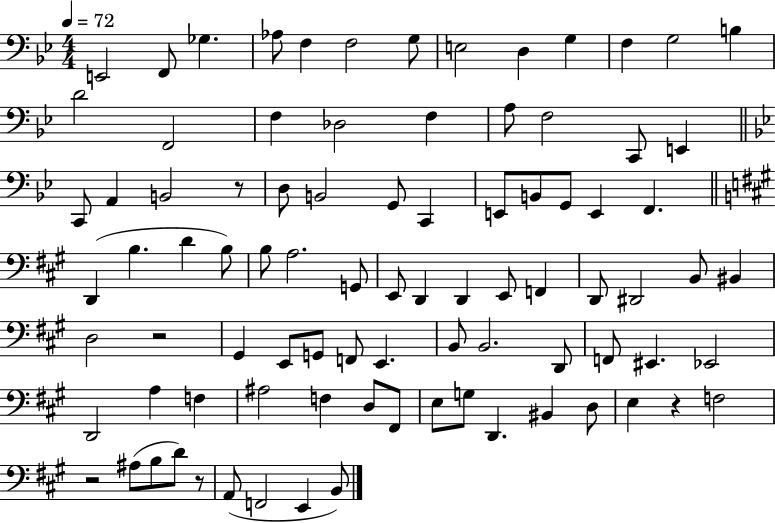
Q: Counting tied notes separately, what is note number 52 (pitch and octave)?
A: G#2